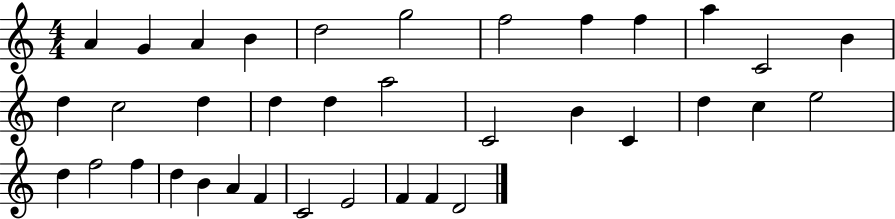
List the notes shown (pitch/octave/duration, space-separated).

A4/q G4/q A4/q B4/q D5/h G5/h F5/h F5/q F5/q A5/q C4/h B4/q D5/q C5/h D5/q D5/q D5/q A5/h C4/h B4/q C4/q D5/q C5/q E5/h D5/q F5/h F5/q D5/q B4/q A4/q F4/q C4/h E4/h F4/q F4/q D4/h